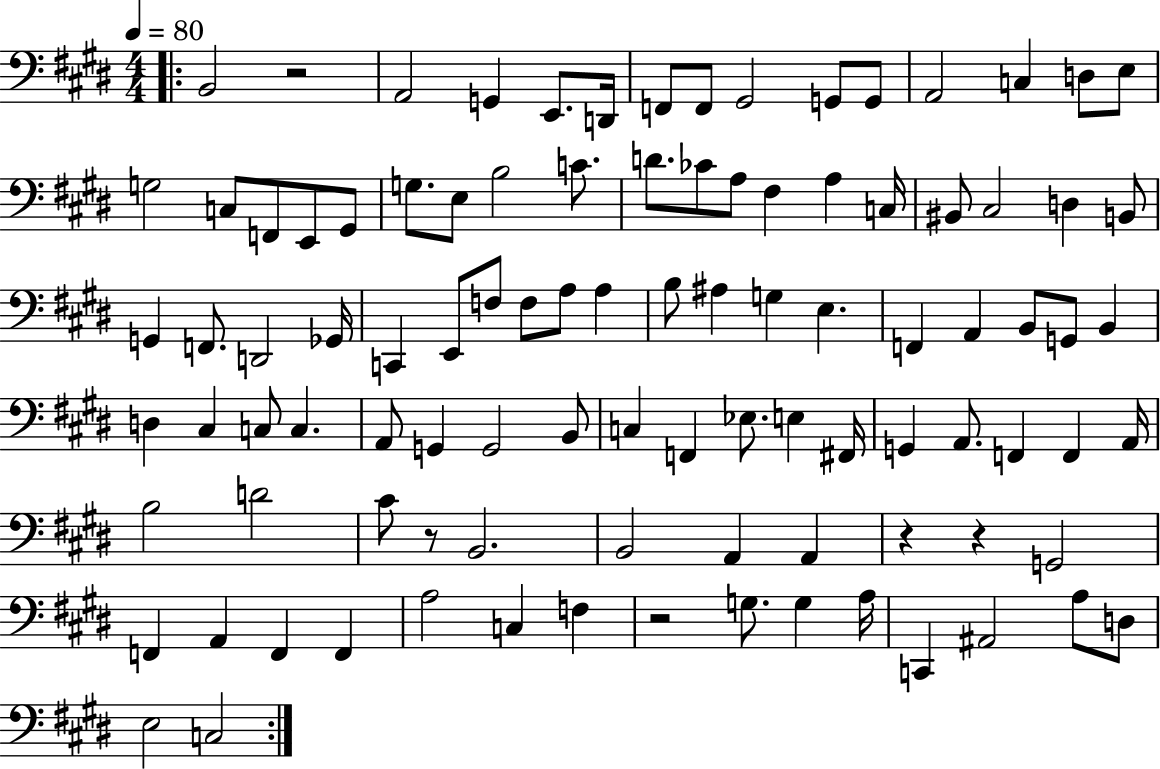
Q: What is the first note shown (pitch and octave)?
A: B2